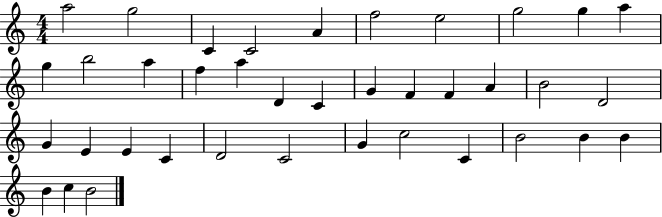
X:1
T:
M:4/4
L:1/8
K:C
a4 g4 | C2 C4 A2 | f4 e4 | g4 g2 a2 |
g2 b4 a2 | f2 a2 D2 C2 | G2 F2 F2 A2 | B4 D4 |
G2 E2 E2 C2 | D4 C4 | G2 c4 C2 | B4 B2 B2 |
B2 c2 B4 |]